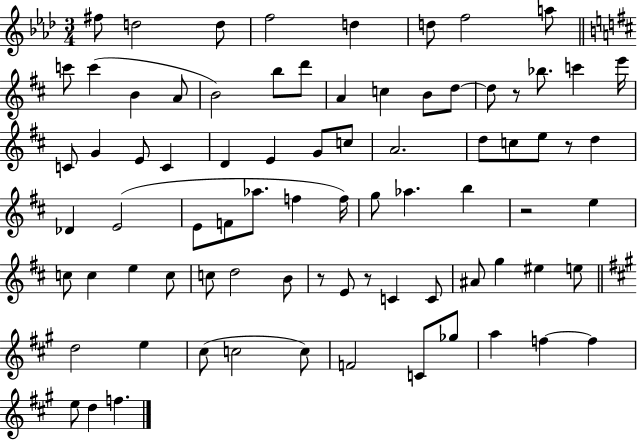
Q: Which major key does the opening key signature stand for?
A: Ab major